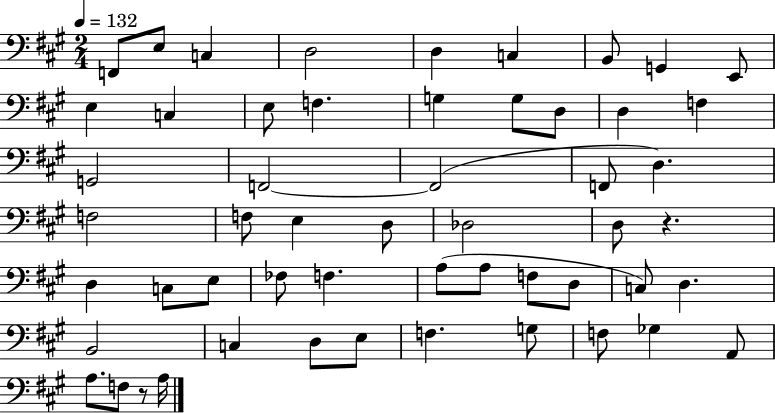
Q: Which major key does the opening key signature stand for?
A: A major